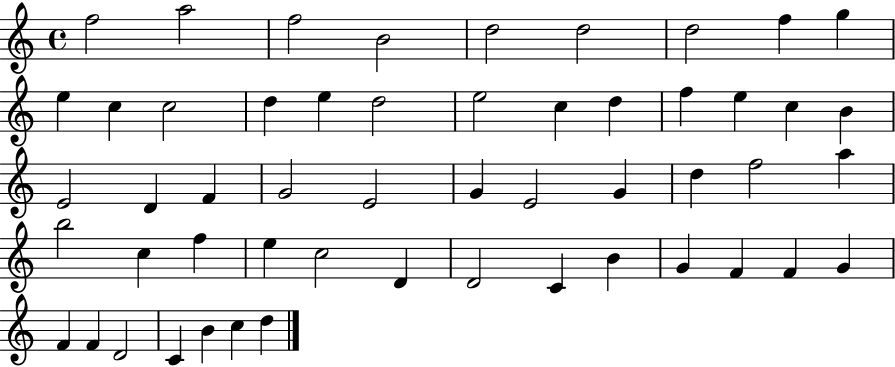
F5/h A5/h F5/h B4/h D5/h D5/h D5/h F5/q G5/q E5/q C5/q C5/h D5/q E5/q D5/h E5/h C5/q D5/q F5/q E5/q C5/q B4/q E4/h D4/q F4/q G4/h E4/h G4/q E4/h G4/q D5/q F5/h A5/q B5/h C5/q F5/q E5/q C5/h D4/q D4/h C4/q B4/q G4/q F4/q F4/q G4/q F4/q F4/q D4/h C4/q B4/q C5/q D5/q